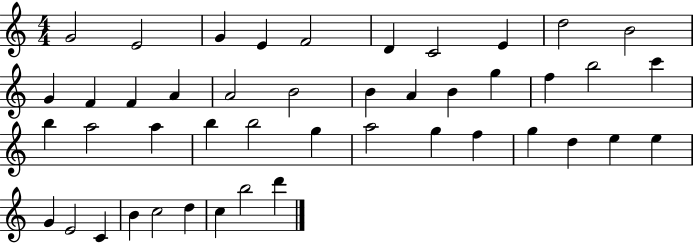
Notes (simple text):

G4/h E4/h G4/q E4/q F4/h D4/q C4/h E4/q D5/h B4/h G4/q F4/q F4/q A4/q A4/h B4/h B4/q A4/q B4/q G5/q F5/q B5/h C6/q B5/q A5/h A5/q B5/q B5/h G5/q A5/h G5/q F5/q G5/q D5/q E5/q E5/q G4/q E4/h C4/q B4/q C5/h D5/q C5/q B5/h D6/q